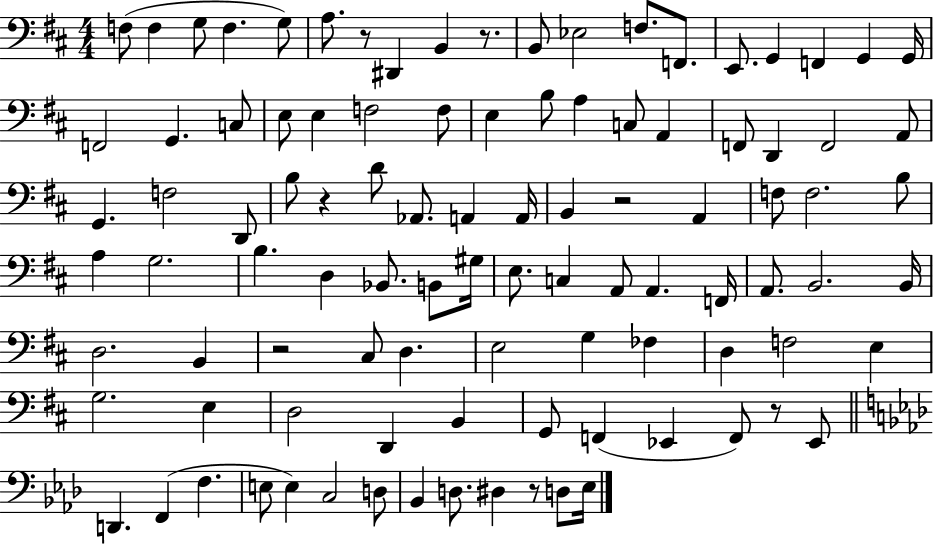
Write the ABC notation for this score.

X:1
T:
M:4/4
L:1/8
K:D clef=bass
(=F, =F,2 G, =F,3 G,) | A,3/2 z ^D,,2 B,,2 z3/2 | B,, _E,4 =F,3/2 =F,,3/2 | E,,3/2 G,,2 =F,,2 G,,2 G,,/2 |
=F,,4 G,,3 =C, | E, E,2 =F,4 =F, | E,2 B, A,2 =C, A,,2 | =F,, D,,2 =F,,4 A,, |
G,,3 =F,4 D,, | B, z2 D _A,,3/2 =A,,2 =A,,/2 | B,,2 z4 A,,2 | =F, =F,6 B, |
A,2 G,6 | B,3 D,2 _B,,3/2 =B,, ^G,/2 | E,3/2 =C,2 A,, A,,3 =F,,/2 | A,,3/2 B,,6 B,,/2 |
D,6 B,,2 | z4 C, D,3 | E,4 G,2 _F,2 | D,2 =F,4 E,2 |
G,6 E,2 | D,4 D,,2 B,,2 | G,, (=F,,2 _E,,2 =F,,) z _E,, ||
K:Ab clef=bass
=D,,3 (F,,2 F,3 | =E, =E,2) C,4 =D, | B,,2 =D,3/2 ^D,2 z =D, E,/2 |]